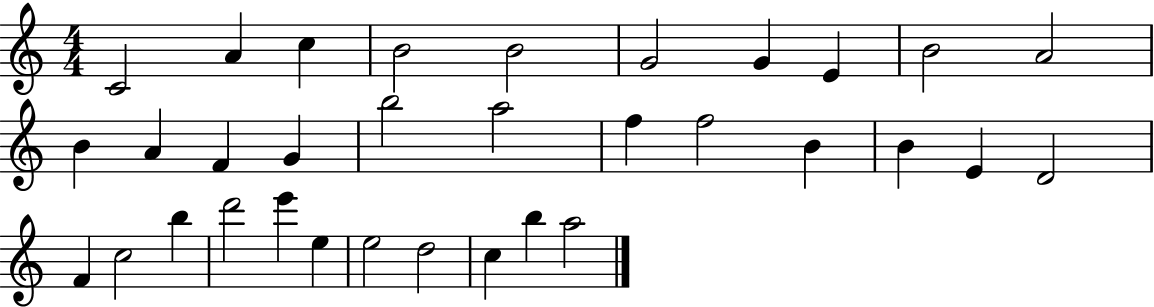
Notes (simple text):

C4/h A4/q C5/q B4/h B4/h G4/h G4/q E4/q B4/h A4/h B4/q A4/q F4/q G4/q B5/h A5/h F5/q F5/h B4/q B4/q E4/q D4/h F4/q C5/h B5/q D6/h E6/q E5/q E5/h D5/h C5/q B5/q A5/h